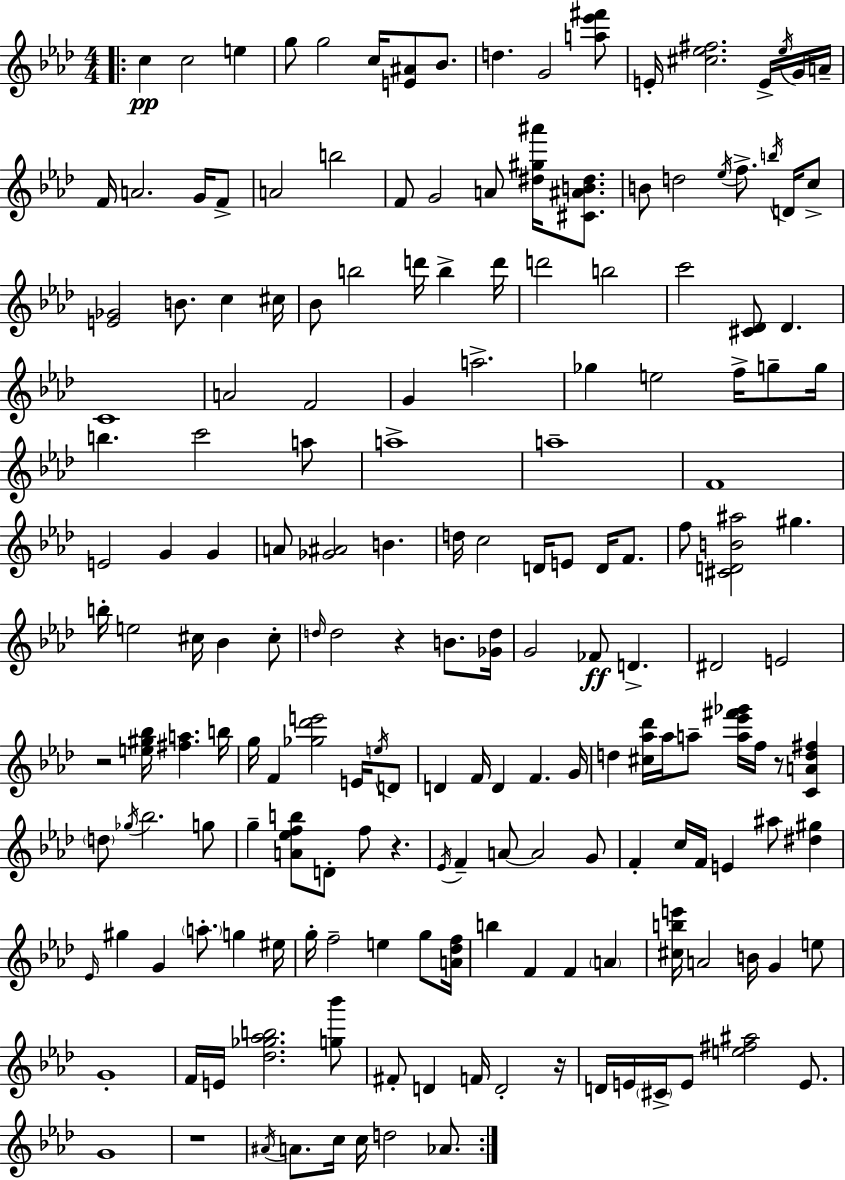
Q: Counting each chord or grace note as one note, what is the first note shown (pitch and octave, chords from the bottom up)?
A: C5